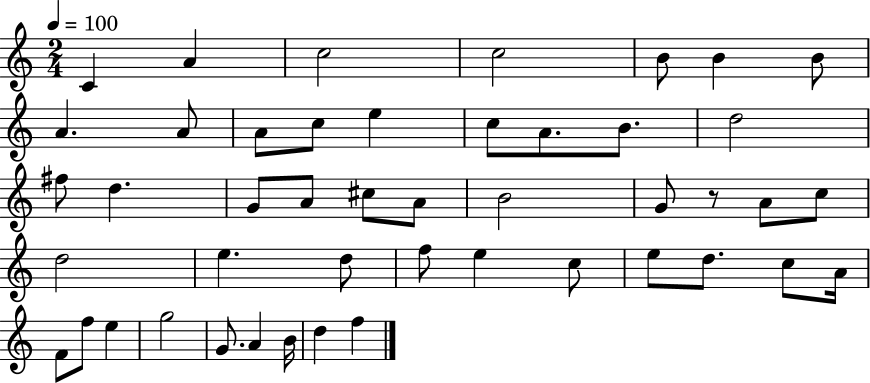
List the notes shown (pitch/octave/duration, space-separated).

C4/q A4/q C5/h C5/h B4/e B4/q B4/e A4/q. A4/e A4/e C5/e E5/q C5/e A4/e. B4/e. D5/h F#5/e D5/q. G4/e A4/e C#5/e A4/e B4/h G4/e R/e A4/e C5/e D5/h E5/q. D5/e F5/e E5/q C5/e E5/e D5/e. C5/e A4/s F4/e F5/e E5/q G5/h G4/e. A4/q B4/s D5/q F5/q